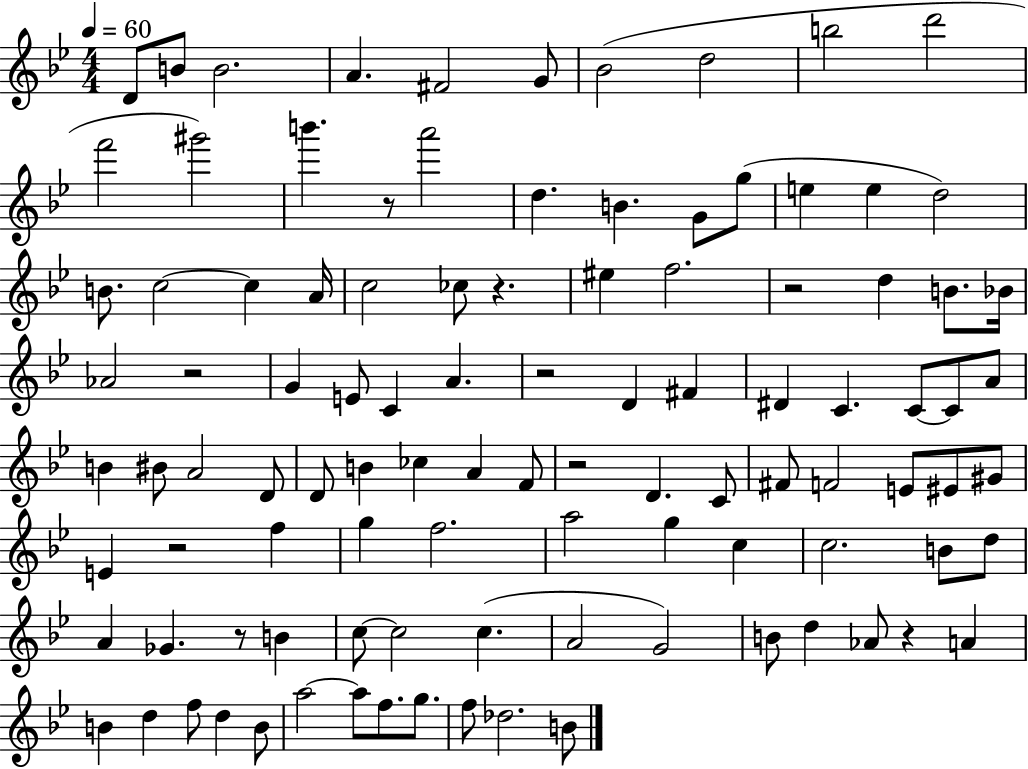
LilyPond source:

{
  \clef treble
  \numericTimeSignature
  \time 4/4
  \key bes \major
  \tempo 4 = 60
  d'8 b'8 b'2. | a'4. fis'2 g'8 | bes'2( d''2 | b''2 d'''2 | \break f'''2 gis'''2) | b'''4. r8 a'''2 | d''4. b'4. g'8 g''8( | e''4 e''4 d''2) | \break b'8. c''2~ c''4 a'16 | c''2 ces''8 r4. | eis''4 f''2. | r2 d''4 b'8. bes'16 | \break aes'2 r2 | g'4 e'8 c'4 a'4. | r2 d'4 fis'4 | dis'4 c'4. c'8~ c'8 a'8 | \break b'4 bis'8 a'2 d'8 | d'8 b'4 ces''4 a'4 f'8 | r2 d'4. c'8 | fis'8 f'2 e'8 eis'8 gis'8 | \break e'4 r2 f''4 | g''4 f''2. | a''2 g''4 c''4 | c''2. b'8 d''8 | \break a'4 ges'4. r8 b'4 | c''8~ c''2 c''4.( | a'2 g'2) | b'8 d''4 aes'8 r4 a'4 | \break b'4 d''4 f''8 d''4 b'8 | a''2~ a''8 f''8. g''8. | f''8 des''2. b'8 | \bar "|."
}